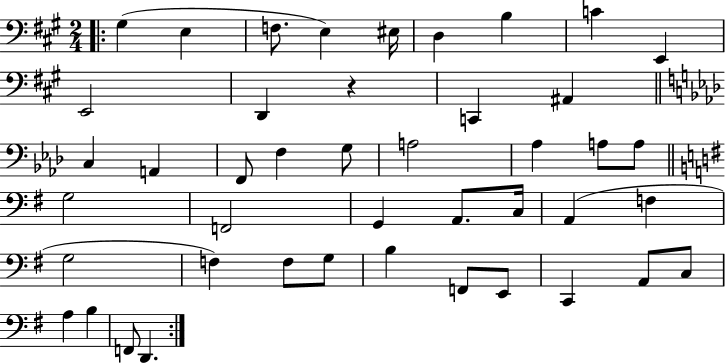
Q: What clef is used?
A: bass